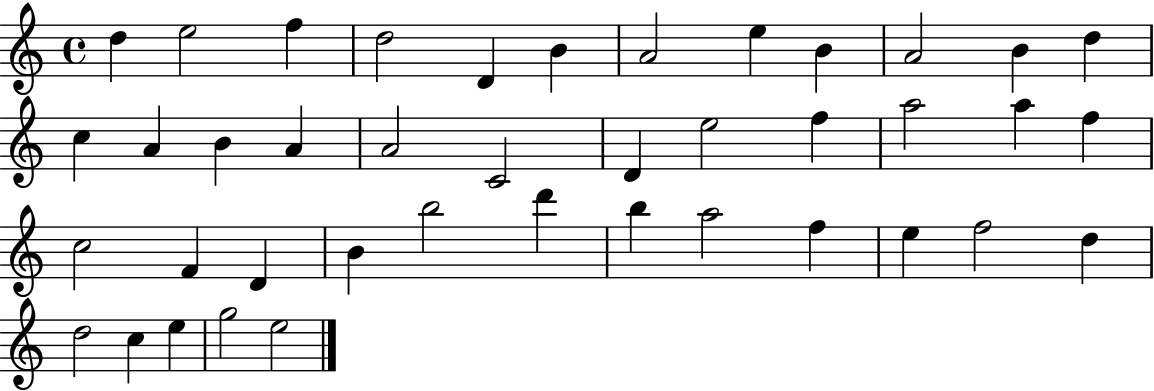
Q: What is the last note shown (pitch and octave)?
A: E5